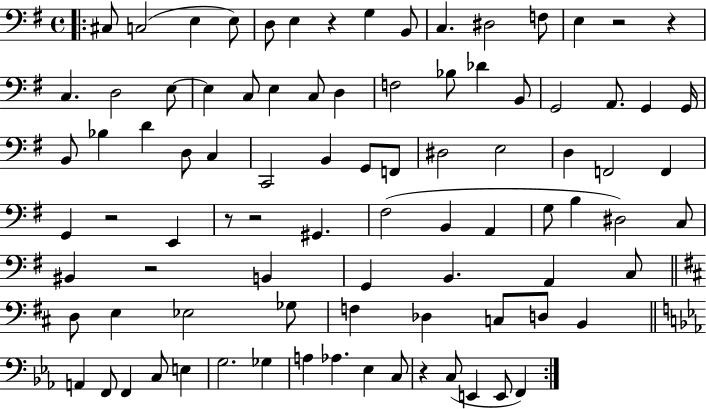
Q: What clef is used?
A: bass